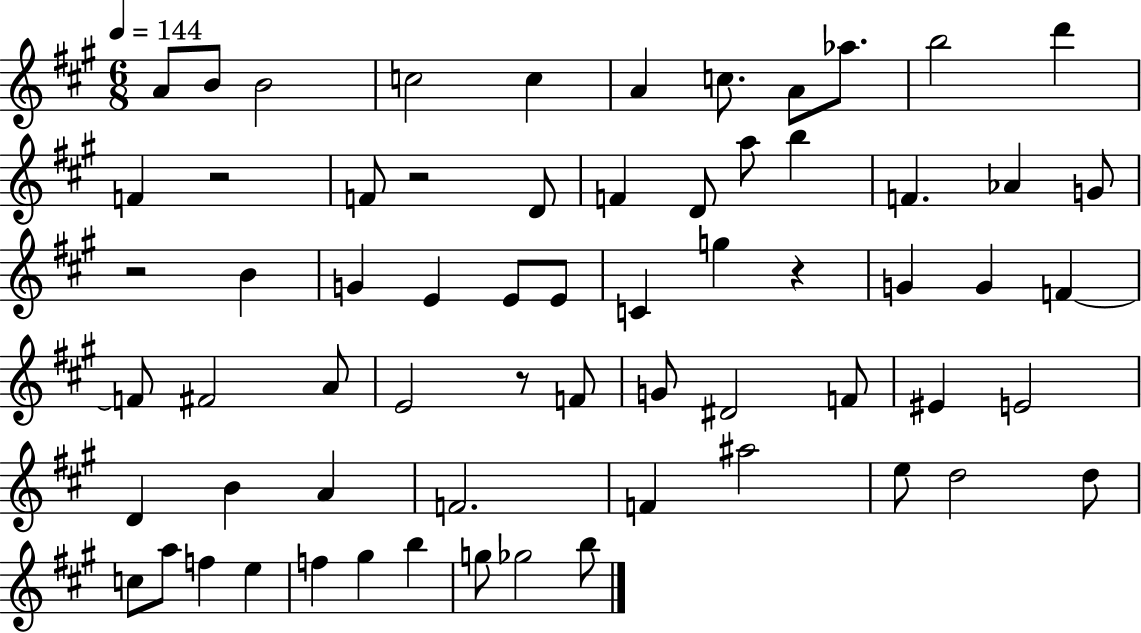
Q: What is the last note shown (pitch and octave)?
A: B5